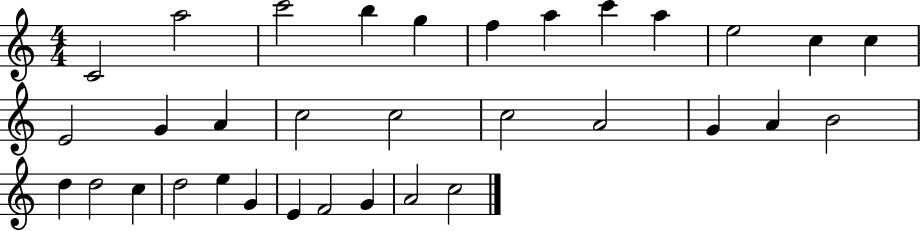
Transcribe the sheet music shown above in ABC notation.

X:1
T:
M:4/4
L:1/8
K:C
C4 a4 | c'4 b2 g2 | f2 a2 c'2 a2 | e4 c2 c2 |
E4 G2 A2 | c4 c4 | c4 A4 | G2 A2 B4 |
d2 d4 c2 | d4 e2 G2 | E2 F4 G2 | A4 c4 |]